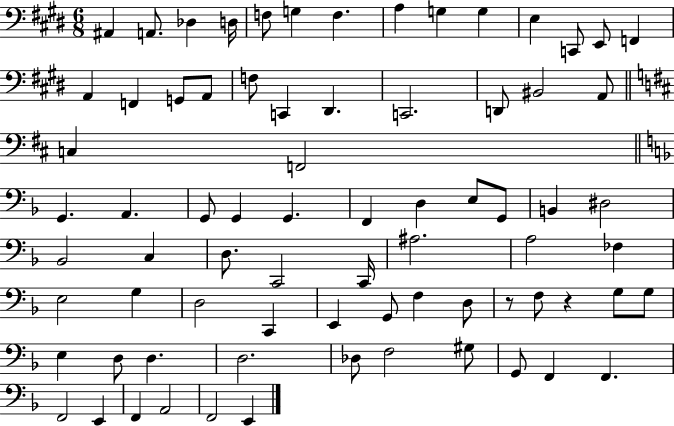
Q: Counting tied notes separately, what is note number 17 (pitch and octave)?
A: G2